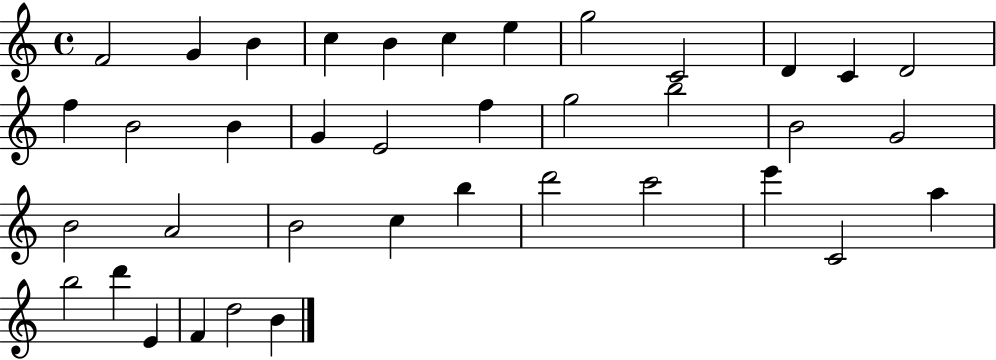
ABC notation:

X:1
T:
M:C
L:1/8
K:C
F4 G2 B2 | c2 B2 c2 e2 | g4 C4 | D2 C2 D4 |
f2 B4 B2 | G2 E4 f2 | g4 b4 | B4 G4 |
B4 A4 | B4 c2 b2 | d'4 c'4 | e'2 C4 a2 |
b4 d'2 E2 | F2 d4 B2 |]